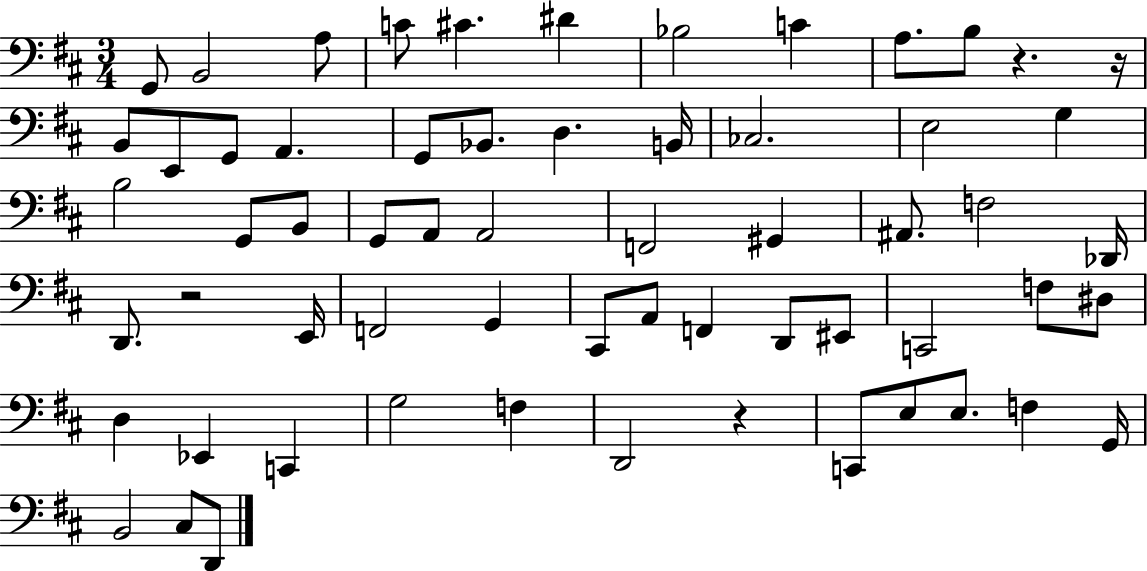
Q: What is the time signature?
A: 3/4